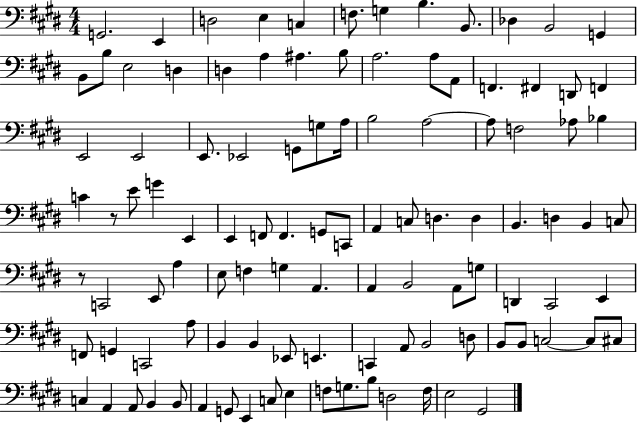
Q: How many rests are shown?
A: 2